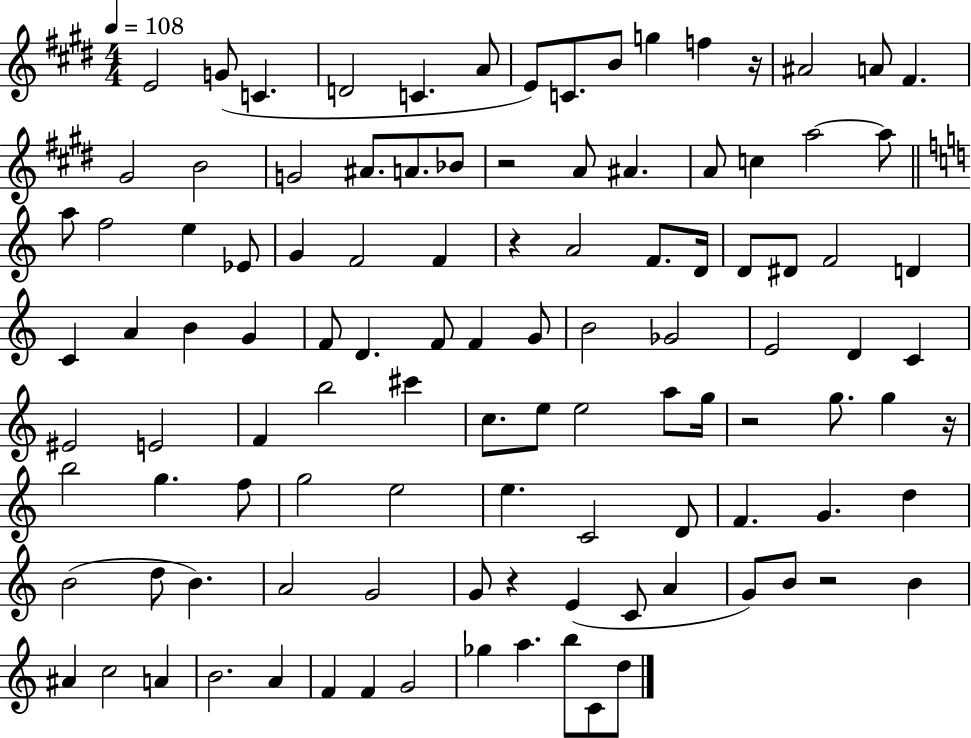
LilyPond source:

{
  \clef treble
  \numericTimeSignature
  \time 4/4
  \key e \major
  \tempo 4 = 108
  e'2 g'8( c'4. | d'2 c'4. a'8 | e'8) c'8. b'8 g''4 f''4 r16 | ais'2 a'8 fis'4. | \break gis'2 b'2 | g'2 ais'8. a'8. bes'8 | r2 a'8 ais'4. | a'8 c''4 a''2~ a''8 | \break \bar "||" \break \key a \minor a''8 f''2 e''4 ees'8 | g'4 f'2 f'4 | r4 a'2 f'8. d'16 | d'8 dis'8 f'2 d'4 | \break c'4 a'4 b'4 g'4 | f'8 d'4. f'8 f'4 g'8 | b'2 ges'2 | e'2 d'4 c'4 | \break eis'2 e'2 | f'4 b''2 cis'''4 | c''8. e''8 e''2 a''8 g''16 | r2 g''8. g''4 r16 | \break b''2 g''4. f''8 | g''2 e''2 | e''4. c'2 d'8 | f'4. g'4. d''4 | \break b'2( d''8 b'4.) | a'2 g'2 | g'8 r4 e'4( c'8 a'4 | g'8) b'8 r2 b'4 | \break ais'4 c''2 a'4 | b'2. a'4 | f'4 f'4 g'2 | ges''4 a''4. b''8 c'8 d''8 | \break \bar "|."
}